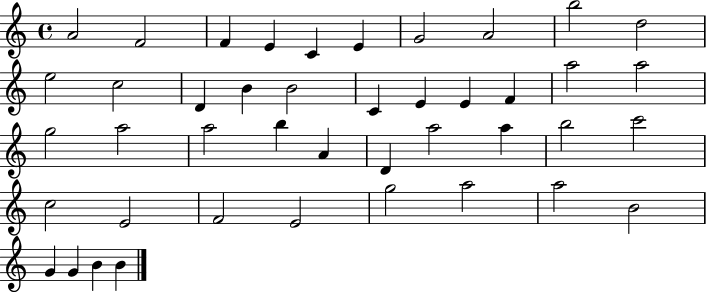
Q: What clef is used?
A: treble